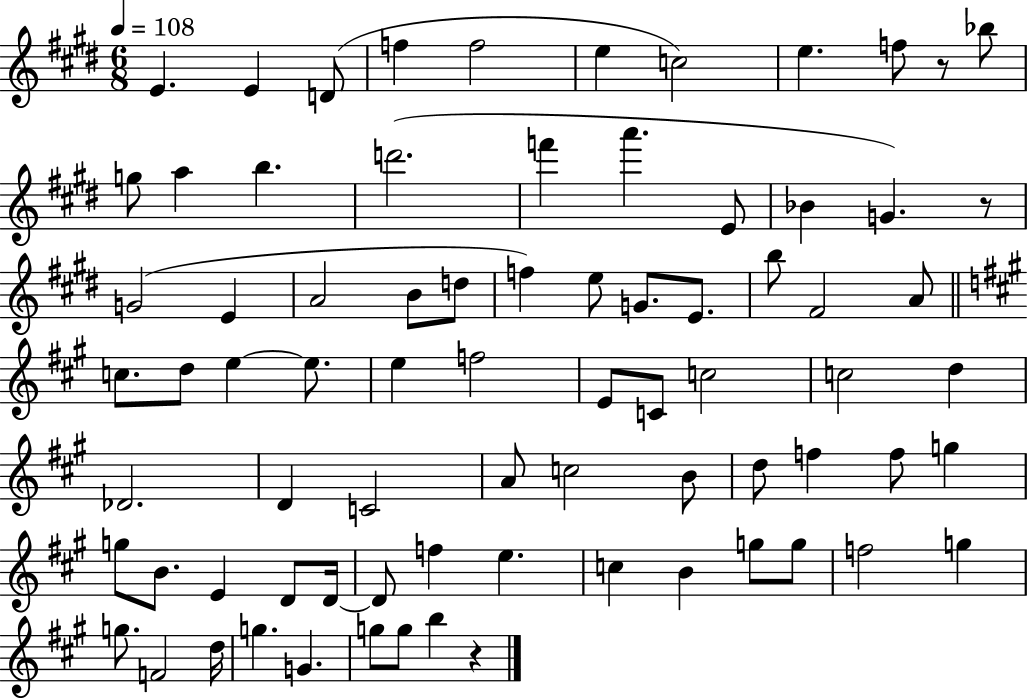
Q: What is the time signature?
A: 6/8